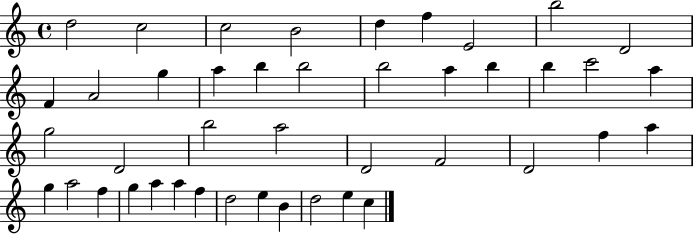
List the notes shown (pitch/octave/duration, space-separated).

D5/h C5/h C5/h B4/h D5/q F5/q E4/h B5/h D4/h F4/q A4/h G5/q A5/q B5/q B5/h B5/h A5/q B5/q B5/q C6/h A5/q G5/h D4/h B5/h A5/h D4/h F4/h D4/h F5/q A5/q G5/q A5/h F5/q G5/q A5/q A5/q F5/q D5/h E5/q B4/q D5/h E5/q C5/q